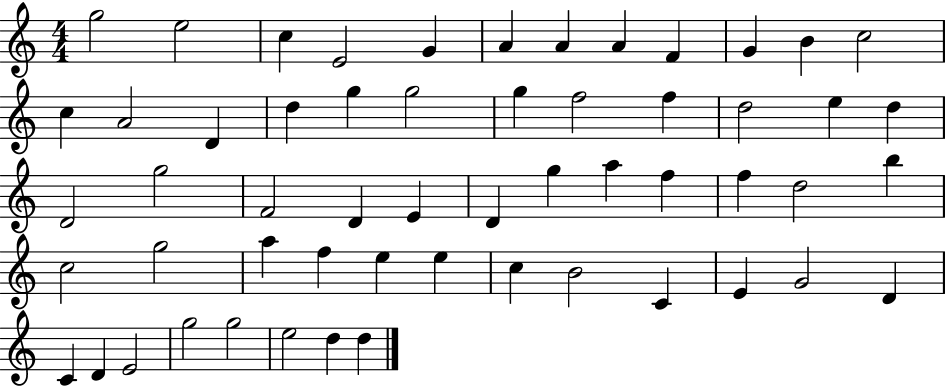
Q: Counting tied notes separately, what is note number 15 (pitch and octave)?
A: D4